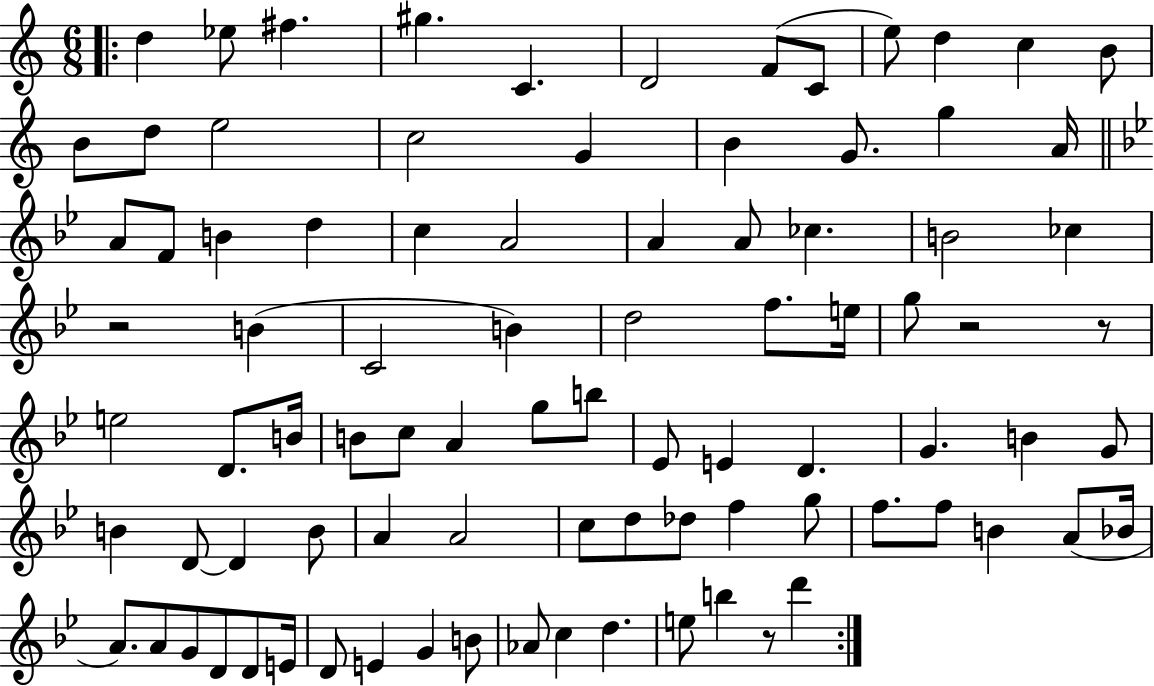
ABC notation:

X:1
T:
M:6/8
L:1/8
K:C
|: d2 _e ^f3 | ^g3 C3 | D4 (F C | e) d2 c2 B |
B d e4 | c4 G2 | B2 G3/2 g2 A/2 ||
K:Bb
A F =B2 d2 | c2 A4 | A2 A _c3 | =B4 _c2 |
z4 (=B2 | C4 =B2) | d4 f3/2 =e/2 | g z4 z |
=e4 D3/2 =B/2 | =B c A2 g =b | E =E2 D3 | G3 =B2 G |
=B2 D- D2 =B | A2 A4 | c d _d f2 g | f3/2 f =B2 (A _B/2 |
A3/2) A G D D =E/2 | D =E2 G2 =B | _A c2 d3 | =e =b2 z d'2 :|